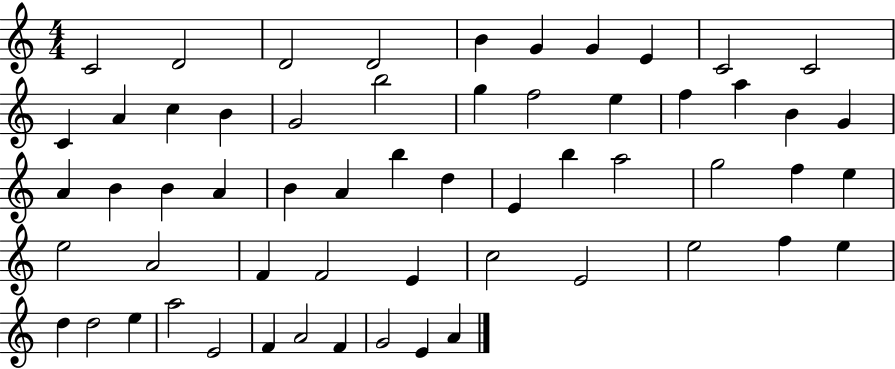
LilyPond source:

{
  \clef treble
  \numericTimeSignature
  \time 4/4
  \key c \major
  c'2 d'2 | d'2 d'2 | b'4 g'4 g'4 e'4 | c'2 c'2 | \break c'4 a'4 c''4 b'4 | g'2 b''2 | g''4 f''2 e''4 | f''4 a''4 b'4 g'4 | \break a'4 b'4 b'4 a'4 | b'4 a'4 b''4 d''4 | e'4 b''4 a''2 | g''2 f''4 e''4 | \break e''2 a'2 | f'4 f'2 e'4 | c''2 e'2 | e''2 f''4 e''4 | \break d''4 d''2 e''4 | a''2 e'2 | f'4 a'2 f'4 | g'2 e'4 a'4 | \break \bar "|."
}